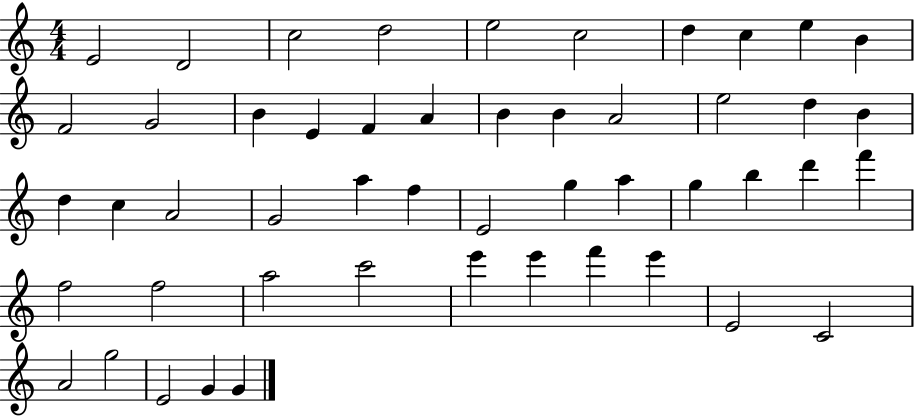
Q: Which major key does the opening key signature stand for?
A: C major